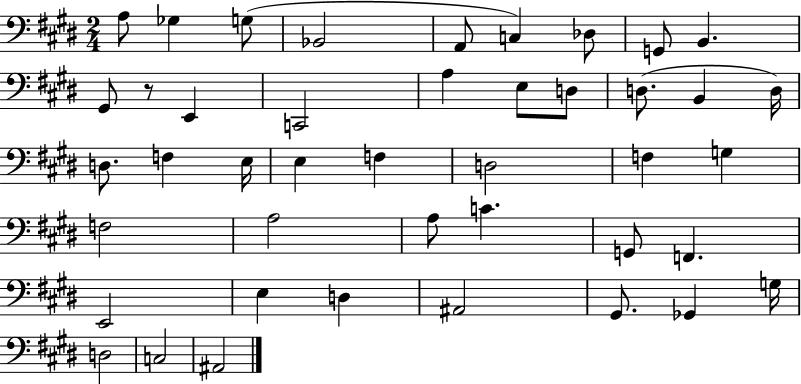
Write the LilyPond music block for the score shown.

{
  \clef bass
  \numericTimeSignature
  \time 2/4
  \key e \major
  a8 ges4 g8( | bes,2 | a,8 c4) des8 | g,8 b,4. | \break gis,8 r8 e,4 | c,2 | a4 e8 d8 | d8.( b,4 d16) | \break d8. f4 e16 | e4 f4 | d2 | f4 g4 | \break f2 | a2 | a8 c'4. | g,8 f,4. | \break e,2 | e4 d4 | ais,2 | gis,8. ges,4 g16 | \break d2 | c2 | ais,2 | \bar "|."
}